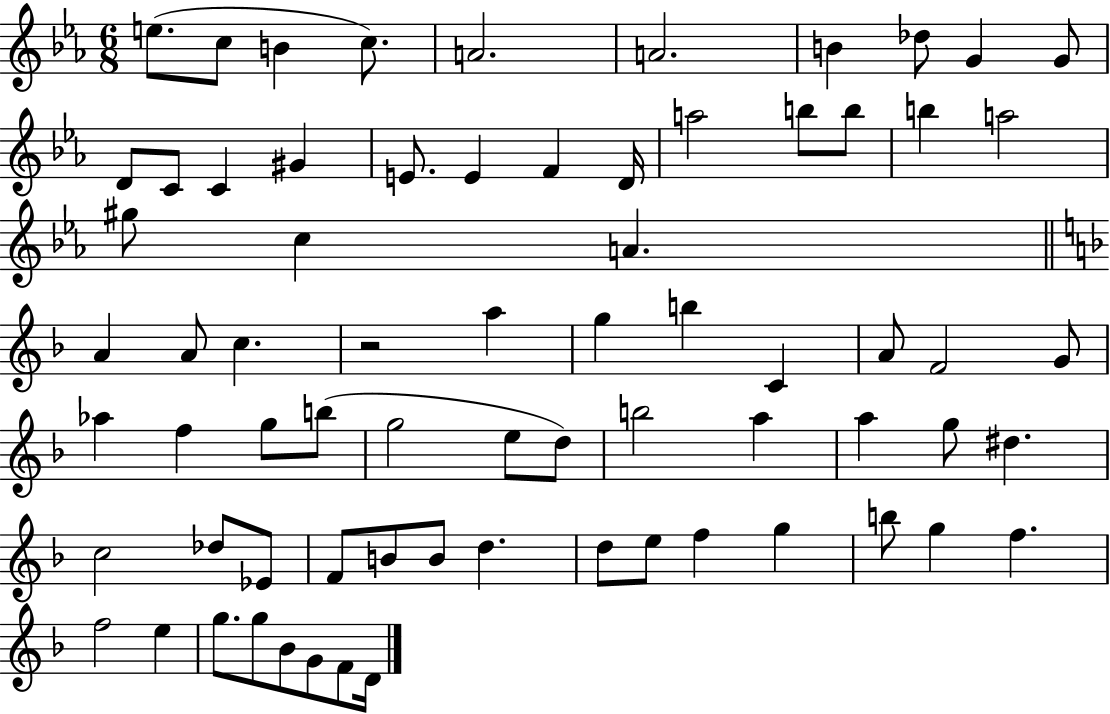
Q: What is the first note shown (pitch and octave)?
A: E5